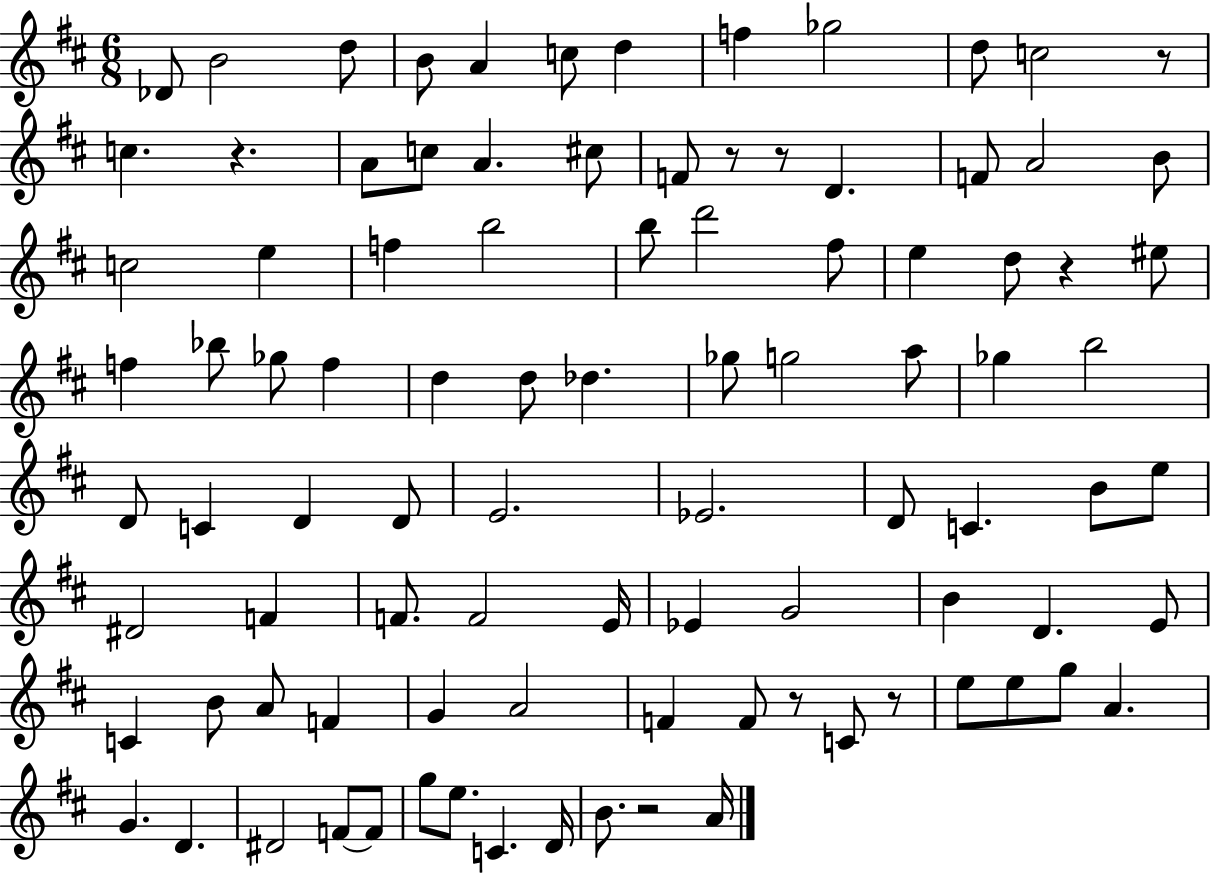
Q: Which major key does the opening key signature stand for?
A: D major